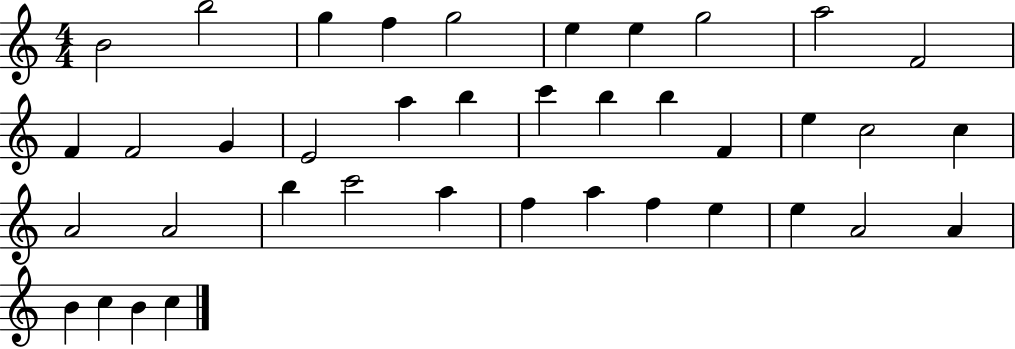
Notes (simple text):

B4/h B5/h G5/q F5/q G5/h E5/q E5/q G5/h A5/h F4/h F4/q F4/h G4/q E4/h A5/q B5/q C6/q B5/q B5/q F4/q E5/q C5/h C5/q A4/h A4/h B5/q C6/h A5/q F5/q A5/q F5/q E5/q E5/q A4/h A4/q B4/q C5/q B4/q C5/q